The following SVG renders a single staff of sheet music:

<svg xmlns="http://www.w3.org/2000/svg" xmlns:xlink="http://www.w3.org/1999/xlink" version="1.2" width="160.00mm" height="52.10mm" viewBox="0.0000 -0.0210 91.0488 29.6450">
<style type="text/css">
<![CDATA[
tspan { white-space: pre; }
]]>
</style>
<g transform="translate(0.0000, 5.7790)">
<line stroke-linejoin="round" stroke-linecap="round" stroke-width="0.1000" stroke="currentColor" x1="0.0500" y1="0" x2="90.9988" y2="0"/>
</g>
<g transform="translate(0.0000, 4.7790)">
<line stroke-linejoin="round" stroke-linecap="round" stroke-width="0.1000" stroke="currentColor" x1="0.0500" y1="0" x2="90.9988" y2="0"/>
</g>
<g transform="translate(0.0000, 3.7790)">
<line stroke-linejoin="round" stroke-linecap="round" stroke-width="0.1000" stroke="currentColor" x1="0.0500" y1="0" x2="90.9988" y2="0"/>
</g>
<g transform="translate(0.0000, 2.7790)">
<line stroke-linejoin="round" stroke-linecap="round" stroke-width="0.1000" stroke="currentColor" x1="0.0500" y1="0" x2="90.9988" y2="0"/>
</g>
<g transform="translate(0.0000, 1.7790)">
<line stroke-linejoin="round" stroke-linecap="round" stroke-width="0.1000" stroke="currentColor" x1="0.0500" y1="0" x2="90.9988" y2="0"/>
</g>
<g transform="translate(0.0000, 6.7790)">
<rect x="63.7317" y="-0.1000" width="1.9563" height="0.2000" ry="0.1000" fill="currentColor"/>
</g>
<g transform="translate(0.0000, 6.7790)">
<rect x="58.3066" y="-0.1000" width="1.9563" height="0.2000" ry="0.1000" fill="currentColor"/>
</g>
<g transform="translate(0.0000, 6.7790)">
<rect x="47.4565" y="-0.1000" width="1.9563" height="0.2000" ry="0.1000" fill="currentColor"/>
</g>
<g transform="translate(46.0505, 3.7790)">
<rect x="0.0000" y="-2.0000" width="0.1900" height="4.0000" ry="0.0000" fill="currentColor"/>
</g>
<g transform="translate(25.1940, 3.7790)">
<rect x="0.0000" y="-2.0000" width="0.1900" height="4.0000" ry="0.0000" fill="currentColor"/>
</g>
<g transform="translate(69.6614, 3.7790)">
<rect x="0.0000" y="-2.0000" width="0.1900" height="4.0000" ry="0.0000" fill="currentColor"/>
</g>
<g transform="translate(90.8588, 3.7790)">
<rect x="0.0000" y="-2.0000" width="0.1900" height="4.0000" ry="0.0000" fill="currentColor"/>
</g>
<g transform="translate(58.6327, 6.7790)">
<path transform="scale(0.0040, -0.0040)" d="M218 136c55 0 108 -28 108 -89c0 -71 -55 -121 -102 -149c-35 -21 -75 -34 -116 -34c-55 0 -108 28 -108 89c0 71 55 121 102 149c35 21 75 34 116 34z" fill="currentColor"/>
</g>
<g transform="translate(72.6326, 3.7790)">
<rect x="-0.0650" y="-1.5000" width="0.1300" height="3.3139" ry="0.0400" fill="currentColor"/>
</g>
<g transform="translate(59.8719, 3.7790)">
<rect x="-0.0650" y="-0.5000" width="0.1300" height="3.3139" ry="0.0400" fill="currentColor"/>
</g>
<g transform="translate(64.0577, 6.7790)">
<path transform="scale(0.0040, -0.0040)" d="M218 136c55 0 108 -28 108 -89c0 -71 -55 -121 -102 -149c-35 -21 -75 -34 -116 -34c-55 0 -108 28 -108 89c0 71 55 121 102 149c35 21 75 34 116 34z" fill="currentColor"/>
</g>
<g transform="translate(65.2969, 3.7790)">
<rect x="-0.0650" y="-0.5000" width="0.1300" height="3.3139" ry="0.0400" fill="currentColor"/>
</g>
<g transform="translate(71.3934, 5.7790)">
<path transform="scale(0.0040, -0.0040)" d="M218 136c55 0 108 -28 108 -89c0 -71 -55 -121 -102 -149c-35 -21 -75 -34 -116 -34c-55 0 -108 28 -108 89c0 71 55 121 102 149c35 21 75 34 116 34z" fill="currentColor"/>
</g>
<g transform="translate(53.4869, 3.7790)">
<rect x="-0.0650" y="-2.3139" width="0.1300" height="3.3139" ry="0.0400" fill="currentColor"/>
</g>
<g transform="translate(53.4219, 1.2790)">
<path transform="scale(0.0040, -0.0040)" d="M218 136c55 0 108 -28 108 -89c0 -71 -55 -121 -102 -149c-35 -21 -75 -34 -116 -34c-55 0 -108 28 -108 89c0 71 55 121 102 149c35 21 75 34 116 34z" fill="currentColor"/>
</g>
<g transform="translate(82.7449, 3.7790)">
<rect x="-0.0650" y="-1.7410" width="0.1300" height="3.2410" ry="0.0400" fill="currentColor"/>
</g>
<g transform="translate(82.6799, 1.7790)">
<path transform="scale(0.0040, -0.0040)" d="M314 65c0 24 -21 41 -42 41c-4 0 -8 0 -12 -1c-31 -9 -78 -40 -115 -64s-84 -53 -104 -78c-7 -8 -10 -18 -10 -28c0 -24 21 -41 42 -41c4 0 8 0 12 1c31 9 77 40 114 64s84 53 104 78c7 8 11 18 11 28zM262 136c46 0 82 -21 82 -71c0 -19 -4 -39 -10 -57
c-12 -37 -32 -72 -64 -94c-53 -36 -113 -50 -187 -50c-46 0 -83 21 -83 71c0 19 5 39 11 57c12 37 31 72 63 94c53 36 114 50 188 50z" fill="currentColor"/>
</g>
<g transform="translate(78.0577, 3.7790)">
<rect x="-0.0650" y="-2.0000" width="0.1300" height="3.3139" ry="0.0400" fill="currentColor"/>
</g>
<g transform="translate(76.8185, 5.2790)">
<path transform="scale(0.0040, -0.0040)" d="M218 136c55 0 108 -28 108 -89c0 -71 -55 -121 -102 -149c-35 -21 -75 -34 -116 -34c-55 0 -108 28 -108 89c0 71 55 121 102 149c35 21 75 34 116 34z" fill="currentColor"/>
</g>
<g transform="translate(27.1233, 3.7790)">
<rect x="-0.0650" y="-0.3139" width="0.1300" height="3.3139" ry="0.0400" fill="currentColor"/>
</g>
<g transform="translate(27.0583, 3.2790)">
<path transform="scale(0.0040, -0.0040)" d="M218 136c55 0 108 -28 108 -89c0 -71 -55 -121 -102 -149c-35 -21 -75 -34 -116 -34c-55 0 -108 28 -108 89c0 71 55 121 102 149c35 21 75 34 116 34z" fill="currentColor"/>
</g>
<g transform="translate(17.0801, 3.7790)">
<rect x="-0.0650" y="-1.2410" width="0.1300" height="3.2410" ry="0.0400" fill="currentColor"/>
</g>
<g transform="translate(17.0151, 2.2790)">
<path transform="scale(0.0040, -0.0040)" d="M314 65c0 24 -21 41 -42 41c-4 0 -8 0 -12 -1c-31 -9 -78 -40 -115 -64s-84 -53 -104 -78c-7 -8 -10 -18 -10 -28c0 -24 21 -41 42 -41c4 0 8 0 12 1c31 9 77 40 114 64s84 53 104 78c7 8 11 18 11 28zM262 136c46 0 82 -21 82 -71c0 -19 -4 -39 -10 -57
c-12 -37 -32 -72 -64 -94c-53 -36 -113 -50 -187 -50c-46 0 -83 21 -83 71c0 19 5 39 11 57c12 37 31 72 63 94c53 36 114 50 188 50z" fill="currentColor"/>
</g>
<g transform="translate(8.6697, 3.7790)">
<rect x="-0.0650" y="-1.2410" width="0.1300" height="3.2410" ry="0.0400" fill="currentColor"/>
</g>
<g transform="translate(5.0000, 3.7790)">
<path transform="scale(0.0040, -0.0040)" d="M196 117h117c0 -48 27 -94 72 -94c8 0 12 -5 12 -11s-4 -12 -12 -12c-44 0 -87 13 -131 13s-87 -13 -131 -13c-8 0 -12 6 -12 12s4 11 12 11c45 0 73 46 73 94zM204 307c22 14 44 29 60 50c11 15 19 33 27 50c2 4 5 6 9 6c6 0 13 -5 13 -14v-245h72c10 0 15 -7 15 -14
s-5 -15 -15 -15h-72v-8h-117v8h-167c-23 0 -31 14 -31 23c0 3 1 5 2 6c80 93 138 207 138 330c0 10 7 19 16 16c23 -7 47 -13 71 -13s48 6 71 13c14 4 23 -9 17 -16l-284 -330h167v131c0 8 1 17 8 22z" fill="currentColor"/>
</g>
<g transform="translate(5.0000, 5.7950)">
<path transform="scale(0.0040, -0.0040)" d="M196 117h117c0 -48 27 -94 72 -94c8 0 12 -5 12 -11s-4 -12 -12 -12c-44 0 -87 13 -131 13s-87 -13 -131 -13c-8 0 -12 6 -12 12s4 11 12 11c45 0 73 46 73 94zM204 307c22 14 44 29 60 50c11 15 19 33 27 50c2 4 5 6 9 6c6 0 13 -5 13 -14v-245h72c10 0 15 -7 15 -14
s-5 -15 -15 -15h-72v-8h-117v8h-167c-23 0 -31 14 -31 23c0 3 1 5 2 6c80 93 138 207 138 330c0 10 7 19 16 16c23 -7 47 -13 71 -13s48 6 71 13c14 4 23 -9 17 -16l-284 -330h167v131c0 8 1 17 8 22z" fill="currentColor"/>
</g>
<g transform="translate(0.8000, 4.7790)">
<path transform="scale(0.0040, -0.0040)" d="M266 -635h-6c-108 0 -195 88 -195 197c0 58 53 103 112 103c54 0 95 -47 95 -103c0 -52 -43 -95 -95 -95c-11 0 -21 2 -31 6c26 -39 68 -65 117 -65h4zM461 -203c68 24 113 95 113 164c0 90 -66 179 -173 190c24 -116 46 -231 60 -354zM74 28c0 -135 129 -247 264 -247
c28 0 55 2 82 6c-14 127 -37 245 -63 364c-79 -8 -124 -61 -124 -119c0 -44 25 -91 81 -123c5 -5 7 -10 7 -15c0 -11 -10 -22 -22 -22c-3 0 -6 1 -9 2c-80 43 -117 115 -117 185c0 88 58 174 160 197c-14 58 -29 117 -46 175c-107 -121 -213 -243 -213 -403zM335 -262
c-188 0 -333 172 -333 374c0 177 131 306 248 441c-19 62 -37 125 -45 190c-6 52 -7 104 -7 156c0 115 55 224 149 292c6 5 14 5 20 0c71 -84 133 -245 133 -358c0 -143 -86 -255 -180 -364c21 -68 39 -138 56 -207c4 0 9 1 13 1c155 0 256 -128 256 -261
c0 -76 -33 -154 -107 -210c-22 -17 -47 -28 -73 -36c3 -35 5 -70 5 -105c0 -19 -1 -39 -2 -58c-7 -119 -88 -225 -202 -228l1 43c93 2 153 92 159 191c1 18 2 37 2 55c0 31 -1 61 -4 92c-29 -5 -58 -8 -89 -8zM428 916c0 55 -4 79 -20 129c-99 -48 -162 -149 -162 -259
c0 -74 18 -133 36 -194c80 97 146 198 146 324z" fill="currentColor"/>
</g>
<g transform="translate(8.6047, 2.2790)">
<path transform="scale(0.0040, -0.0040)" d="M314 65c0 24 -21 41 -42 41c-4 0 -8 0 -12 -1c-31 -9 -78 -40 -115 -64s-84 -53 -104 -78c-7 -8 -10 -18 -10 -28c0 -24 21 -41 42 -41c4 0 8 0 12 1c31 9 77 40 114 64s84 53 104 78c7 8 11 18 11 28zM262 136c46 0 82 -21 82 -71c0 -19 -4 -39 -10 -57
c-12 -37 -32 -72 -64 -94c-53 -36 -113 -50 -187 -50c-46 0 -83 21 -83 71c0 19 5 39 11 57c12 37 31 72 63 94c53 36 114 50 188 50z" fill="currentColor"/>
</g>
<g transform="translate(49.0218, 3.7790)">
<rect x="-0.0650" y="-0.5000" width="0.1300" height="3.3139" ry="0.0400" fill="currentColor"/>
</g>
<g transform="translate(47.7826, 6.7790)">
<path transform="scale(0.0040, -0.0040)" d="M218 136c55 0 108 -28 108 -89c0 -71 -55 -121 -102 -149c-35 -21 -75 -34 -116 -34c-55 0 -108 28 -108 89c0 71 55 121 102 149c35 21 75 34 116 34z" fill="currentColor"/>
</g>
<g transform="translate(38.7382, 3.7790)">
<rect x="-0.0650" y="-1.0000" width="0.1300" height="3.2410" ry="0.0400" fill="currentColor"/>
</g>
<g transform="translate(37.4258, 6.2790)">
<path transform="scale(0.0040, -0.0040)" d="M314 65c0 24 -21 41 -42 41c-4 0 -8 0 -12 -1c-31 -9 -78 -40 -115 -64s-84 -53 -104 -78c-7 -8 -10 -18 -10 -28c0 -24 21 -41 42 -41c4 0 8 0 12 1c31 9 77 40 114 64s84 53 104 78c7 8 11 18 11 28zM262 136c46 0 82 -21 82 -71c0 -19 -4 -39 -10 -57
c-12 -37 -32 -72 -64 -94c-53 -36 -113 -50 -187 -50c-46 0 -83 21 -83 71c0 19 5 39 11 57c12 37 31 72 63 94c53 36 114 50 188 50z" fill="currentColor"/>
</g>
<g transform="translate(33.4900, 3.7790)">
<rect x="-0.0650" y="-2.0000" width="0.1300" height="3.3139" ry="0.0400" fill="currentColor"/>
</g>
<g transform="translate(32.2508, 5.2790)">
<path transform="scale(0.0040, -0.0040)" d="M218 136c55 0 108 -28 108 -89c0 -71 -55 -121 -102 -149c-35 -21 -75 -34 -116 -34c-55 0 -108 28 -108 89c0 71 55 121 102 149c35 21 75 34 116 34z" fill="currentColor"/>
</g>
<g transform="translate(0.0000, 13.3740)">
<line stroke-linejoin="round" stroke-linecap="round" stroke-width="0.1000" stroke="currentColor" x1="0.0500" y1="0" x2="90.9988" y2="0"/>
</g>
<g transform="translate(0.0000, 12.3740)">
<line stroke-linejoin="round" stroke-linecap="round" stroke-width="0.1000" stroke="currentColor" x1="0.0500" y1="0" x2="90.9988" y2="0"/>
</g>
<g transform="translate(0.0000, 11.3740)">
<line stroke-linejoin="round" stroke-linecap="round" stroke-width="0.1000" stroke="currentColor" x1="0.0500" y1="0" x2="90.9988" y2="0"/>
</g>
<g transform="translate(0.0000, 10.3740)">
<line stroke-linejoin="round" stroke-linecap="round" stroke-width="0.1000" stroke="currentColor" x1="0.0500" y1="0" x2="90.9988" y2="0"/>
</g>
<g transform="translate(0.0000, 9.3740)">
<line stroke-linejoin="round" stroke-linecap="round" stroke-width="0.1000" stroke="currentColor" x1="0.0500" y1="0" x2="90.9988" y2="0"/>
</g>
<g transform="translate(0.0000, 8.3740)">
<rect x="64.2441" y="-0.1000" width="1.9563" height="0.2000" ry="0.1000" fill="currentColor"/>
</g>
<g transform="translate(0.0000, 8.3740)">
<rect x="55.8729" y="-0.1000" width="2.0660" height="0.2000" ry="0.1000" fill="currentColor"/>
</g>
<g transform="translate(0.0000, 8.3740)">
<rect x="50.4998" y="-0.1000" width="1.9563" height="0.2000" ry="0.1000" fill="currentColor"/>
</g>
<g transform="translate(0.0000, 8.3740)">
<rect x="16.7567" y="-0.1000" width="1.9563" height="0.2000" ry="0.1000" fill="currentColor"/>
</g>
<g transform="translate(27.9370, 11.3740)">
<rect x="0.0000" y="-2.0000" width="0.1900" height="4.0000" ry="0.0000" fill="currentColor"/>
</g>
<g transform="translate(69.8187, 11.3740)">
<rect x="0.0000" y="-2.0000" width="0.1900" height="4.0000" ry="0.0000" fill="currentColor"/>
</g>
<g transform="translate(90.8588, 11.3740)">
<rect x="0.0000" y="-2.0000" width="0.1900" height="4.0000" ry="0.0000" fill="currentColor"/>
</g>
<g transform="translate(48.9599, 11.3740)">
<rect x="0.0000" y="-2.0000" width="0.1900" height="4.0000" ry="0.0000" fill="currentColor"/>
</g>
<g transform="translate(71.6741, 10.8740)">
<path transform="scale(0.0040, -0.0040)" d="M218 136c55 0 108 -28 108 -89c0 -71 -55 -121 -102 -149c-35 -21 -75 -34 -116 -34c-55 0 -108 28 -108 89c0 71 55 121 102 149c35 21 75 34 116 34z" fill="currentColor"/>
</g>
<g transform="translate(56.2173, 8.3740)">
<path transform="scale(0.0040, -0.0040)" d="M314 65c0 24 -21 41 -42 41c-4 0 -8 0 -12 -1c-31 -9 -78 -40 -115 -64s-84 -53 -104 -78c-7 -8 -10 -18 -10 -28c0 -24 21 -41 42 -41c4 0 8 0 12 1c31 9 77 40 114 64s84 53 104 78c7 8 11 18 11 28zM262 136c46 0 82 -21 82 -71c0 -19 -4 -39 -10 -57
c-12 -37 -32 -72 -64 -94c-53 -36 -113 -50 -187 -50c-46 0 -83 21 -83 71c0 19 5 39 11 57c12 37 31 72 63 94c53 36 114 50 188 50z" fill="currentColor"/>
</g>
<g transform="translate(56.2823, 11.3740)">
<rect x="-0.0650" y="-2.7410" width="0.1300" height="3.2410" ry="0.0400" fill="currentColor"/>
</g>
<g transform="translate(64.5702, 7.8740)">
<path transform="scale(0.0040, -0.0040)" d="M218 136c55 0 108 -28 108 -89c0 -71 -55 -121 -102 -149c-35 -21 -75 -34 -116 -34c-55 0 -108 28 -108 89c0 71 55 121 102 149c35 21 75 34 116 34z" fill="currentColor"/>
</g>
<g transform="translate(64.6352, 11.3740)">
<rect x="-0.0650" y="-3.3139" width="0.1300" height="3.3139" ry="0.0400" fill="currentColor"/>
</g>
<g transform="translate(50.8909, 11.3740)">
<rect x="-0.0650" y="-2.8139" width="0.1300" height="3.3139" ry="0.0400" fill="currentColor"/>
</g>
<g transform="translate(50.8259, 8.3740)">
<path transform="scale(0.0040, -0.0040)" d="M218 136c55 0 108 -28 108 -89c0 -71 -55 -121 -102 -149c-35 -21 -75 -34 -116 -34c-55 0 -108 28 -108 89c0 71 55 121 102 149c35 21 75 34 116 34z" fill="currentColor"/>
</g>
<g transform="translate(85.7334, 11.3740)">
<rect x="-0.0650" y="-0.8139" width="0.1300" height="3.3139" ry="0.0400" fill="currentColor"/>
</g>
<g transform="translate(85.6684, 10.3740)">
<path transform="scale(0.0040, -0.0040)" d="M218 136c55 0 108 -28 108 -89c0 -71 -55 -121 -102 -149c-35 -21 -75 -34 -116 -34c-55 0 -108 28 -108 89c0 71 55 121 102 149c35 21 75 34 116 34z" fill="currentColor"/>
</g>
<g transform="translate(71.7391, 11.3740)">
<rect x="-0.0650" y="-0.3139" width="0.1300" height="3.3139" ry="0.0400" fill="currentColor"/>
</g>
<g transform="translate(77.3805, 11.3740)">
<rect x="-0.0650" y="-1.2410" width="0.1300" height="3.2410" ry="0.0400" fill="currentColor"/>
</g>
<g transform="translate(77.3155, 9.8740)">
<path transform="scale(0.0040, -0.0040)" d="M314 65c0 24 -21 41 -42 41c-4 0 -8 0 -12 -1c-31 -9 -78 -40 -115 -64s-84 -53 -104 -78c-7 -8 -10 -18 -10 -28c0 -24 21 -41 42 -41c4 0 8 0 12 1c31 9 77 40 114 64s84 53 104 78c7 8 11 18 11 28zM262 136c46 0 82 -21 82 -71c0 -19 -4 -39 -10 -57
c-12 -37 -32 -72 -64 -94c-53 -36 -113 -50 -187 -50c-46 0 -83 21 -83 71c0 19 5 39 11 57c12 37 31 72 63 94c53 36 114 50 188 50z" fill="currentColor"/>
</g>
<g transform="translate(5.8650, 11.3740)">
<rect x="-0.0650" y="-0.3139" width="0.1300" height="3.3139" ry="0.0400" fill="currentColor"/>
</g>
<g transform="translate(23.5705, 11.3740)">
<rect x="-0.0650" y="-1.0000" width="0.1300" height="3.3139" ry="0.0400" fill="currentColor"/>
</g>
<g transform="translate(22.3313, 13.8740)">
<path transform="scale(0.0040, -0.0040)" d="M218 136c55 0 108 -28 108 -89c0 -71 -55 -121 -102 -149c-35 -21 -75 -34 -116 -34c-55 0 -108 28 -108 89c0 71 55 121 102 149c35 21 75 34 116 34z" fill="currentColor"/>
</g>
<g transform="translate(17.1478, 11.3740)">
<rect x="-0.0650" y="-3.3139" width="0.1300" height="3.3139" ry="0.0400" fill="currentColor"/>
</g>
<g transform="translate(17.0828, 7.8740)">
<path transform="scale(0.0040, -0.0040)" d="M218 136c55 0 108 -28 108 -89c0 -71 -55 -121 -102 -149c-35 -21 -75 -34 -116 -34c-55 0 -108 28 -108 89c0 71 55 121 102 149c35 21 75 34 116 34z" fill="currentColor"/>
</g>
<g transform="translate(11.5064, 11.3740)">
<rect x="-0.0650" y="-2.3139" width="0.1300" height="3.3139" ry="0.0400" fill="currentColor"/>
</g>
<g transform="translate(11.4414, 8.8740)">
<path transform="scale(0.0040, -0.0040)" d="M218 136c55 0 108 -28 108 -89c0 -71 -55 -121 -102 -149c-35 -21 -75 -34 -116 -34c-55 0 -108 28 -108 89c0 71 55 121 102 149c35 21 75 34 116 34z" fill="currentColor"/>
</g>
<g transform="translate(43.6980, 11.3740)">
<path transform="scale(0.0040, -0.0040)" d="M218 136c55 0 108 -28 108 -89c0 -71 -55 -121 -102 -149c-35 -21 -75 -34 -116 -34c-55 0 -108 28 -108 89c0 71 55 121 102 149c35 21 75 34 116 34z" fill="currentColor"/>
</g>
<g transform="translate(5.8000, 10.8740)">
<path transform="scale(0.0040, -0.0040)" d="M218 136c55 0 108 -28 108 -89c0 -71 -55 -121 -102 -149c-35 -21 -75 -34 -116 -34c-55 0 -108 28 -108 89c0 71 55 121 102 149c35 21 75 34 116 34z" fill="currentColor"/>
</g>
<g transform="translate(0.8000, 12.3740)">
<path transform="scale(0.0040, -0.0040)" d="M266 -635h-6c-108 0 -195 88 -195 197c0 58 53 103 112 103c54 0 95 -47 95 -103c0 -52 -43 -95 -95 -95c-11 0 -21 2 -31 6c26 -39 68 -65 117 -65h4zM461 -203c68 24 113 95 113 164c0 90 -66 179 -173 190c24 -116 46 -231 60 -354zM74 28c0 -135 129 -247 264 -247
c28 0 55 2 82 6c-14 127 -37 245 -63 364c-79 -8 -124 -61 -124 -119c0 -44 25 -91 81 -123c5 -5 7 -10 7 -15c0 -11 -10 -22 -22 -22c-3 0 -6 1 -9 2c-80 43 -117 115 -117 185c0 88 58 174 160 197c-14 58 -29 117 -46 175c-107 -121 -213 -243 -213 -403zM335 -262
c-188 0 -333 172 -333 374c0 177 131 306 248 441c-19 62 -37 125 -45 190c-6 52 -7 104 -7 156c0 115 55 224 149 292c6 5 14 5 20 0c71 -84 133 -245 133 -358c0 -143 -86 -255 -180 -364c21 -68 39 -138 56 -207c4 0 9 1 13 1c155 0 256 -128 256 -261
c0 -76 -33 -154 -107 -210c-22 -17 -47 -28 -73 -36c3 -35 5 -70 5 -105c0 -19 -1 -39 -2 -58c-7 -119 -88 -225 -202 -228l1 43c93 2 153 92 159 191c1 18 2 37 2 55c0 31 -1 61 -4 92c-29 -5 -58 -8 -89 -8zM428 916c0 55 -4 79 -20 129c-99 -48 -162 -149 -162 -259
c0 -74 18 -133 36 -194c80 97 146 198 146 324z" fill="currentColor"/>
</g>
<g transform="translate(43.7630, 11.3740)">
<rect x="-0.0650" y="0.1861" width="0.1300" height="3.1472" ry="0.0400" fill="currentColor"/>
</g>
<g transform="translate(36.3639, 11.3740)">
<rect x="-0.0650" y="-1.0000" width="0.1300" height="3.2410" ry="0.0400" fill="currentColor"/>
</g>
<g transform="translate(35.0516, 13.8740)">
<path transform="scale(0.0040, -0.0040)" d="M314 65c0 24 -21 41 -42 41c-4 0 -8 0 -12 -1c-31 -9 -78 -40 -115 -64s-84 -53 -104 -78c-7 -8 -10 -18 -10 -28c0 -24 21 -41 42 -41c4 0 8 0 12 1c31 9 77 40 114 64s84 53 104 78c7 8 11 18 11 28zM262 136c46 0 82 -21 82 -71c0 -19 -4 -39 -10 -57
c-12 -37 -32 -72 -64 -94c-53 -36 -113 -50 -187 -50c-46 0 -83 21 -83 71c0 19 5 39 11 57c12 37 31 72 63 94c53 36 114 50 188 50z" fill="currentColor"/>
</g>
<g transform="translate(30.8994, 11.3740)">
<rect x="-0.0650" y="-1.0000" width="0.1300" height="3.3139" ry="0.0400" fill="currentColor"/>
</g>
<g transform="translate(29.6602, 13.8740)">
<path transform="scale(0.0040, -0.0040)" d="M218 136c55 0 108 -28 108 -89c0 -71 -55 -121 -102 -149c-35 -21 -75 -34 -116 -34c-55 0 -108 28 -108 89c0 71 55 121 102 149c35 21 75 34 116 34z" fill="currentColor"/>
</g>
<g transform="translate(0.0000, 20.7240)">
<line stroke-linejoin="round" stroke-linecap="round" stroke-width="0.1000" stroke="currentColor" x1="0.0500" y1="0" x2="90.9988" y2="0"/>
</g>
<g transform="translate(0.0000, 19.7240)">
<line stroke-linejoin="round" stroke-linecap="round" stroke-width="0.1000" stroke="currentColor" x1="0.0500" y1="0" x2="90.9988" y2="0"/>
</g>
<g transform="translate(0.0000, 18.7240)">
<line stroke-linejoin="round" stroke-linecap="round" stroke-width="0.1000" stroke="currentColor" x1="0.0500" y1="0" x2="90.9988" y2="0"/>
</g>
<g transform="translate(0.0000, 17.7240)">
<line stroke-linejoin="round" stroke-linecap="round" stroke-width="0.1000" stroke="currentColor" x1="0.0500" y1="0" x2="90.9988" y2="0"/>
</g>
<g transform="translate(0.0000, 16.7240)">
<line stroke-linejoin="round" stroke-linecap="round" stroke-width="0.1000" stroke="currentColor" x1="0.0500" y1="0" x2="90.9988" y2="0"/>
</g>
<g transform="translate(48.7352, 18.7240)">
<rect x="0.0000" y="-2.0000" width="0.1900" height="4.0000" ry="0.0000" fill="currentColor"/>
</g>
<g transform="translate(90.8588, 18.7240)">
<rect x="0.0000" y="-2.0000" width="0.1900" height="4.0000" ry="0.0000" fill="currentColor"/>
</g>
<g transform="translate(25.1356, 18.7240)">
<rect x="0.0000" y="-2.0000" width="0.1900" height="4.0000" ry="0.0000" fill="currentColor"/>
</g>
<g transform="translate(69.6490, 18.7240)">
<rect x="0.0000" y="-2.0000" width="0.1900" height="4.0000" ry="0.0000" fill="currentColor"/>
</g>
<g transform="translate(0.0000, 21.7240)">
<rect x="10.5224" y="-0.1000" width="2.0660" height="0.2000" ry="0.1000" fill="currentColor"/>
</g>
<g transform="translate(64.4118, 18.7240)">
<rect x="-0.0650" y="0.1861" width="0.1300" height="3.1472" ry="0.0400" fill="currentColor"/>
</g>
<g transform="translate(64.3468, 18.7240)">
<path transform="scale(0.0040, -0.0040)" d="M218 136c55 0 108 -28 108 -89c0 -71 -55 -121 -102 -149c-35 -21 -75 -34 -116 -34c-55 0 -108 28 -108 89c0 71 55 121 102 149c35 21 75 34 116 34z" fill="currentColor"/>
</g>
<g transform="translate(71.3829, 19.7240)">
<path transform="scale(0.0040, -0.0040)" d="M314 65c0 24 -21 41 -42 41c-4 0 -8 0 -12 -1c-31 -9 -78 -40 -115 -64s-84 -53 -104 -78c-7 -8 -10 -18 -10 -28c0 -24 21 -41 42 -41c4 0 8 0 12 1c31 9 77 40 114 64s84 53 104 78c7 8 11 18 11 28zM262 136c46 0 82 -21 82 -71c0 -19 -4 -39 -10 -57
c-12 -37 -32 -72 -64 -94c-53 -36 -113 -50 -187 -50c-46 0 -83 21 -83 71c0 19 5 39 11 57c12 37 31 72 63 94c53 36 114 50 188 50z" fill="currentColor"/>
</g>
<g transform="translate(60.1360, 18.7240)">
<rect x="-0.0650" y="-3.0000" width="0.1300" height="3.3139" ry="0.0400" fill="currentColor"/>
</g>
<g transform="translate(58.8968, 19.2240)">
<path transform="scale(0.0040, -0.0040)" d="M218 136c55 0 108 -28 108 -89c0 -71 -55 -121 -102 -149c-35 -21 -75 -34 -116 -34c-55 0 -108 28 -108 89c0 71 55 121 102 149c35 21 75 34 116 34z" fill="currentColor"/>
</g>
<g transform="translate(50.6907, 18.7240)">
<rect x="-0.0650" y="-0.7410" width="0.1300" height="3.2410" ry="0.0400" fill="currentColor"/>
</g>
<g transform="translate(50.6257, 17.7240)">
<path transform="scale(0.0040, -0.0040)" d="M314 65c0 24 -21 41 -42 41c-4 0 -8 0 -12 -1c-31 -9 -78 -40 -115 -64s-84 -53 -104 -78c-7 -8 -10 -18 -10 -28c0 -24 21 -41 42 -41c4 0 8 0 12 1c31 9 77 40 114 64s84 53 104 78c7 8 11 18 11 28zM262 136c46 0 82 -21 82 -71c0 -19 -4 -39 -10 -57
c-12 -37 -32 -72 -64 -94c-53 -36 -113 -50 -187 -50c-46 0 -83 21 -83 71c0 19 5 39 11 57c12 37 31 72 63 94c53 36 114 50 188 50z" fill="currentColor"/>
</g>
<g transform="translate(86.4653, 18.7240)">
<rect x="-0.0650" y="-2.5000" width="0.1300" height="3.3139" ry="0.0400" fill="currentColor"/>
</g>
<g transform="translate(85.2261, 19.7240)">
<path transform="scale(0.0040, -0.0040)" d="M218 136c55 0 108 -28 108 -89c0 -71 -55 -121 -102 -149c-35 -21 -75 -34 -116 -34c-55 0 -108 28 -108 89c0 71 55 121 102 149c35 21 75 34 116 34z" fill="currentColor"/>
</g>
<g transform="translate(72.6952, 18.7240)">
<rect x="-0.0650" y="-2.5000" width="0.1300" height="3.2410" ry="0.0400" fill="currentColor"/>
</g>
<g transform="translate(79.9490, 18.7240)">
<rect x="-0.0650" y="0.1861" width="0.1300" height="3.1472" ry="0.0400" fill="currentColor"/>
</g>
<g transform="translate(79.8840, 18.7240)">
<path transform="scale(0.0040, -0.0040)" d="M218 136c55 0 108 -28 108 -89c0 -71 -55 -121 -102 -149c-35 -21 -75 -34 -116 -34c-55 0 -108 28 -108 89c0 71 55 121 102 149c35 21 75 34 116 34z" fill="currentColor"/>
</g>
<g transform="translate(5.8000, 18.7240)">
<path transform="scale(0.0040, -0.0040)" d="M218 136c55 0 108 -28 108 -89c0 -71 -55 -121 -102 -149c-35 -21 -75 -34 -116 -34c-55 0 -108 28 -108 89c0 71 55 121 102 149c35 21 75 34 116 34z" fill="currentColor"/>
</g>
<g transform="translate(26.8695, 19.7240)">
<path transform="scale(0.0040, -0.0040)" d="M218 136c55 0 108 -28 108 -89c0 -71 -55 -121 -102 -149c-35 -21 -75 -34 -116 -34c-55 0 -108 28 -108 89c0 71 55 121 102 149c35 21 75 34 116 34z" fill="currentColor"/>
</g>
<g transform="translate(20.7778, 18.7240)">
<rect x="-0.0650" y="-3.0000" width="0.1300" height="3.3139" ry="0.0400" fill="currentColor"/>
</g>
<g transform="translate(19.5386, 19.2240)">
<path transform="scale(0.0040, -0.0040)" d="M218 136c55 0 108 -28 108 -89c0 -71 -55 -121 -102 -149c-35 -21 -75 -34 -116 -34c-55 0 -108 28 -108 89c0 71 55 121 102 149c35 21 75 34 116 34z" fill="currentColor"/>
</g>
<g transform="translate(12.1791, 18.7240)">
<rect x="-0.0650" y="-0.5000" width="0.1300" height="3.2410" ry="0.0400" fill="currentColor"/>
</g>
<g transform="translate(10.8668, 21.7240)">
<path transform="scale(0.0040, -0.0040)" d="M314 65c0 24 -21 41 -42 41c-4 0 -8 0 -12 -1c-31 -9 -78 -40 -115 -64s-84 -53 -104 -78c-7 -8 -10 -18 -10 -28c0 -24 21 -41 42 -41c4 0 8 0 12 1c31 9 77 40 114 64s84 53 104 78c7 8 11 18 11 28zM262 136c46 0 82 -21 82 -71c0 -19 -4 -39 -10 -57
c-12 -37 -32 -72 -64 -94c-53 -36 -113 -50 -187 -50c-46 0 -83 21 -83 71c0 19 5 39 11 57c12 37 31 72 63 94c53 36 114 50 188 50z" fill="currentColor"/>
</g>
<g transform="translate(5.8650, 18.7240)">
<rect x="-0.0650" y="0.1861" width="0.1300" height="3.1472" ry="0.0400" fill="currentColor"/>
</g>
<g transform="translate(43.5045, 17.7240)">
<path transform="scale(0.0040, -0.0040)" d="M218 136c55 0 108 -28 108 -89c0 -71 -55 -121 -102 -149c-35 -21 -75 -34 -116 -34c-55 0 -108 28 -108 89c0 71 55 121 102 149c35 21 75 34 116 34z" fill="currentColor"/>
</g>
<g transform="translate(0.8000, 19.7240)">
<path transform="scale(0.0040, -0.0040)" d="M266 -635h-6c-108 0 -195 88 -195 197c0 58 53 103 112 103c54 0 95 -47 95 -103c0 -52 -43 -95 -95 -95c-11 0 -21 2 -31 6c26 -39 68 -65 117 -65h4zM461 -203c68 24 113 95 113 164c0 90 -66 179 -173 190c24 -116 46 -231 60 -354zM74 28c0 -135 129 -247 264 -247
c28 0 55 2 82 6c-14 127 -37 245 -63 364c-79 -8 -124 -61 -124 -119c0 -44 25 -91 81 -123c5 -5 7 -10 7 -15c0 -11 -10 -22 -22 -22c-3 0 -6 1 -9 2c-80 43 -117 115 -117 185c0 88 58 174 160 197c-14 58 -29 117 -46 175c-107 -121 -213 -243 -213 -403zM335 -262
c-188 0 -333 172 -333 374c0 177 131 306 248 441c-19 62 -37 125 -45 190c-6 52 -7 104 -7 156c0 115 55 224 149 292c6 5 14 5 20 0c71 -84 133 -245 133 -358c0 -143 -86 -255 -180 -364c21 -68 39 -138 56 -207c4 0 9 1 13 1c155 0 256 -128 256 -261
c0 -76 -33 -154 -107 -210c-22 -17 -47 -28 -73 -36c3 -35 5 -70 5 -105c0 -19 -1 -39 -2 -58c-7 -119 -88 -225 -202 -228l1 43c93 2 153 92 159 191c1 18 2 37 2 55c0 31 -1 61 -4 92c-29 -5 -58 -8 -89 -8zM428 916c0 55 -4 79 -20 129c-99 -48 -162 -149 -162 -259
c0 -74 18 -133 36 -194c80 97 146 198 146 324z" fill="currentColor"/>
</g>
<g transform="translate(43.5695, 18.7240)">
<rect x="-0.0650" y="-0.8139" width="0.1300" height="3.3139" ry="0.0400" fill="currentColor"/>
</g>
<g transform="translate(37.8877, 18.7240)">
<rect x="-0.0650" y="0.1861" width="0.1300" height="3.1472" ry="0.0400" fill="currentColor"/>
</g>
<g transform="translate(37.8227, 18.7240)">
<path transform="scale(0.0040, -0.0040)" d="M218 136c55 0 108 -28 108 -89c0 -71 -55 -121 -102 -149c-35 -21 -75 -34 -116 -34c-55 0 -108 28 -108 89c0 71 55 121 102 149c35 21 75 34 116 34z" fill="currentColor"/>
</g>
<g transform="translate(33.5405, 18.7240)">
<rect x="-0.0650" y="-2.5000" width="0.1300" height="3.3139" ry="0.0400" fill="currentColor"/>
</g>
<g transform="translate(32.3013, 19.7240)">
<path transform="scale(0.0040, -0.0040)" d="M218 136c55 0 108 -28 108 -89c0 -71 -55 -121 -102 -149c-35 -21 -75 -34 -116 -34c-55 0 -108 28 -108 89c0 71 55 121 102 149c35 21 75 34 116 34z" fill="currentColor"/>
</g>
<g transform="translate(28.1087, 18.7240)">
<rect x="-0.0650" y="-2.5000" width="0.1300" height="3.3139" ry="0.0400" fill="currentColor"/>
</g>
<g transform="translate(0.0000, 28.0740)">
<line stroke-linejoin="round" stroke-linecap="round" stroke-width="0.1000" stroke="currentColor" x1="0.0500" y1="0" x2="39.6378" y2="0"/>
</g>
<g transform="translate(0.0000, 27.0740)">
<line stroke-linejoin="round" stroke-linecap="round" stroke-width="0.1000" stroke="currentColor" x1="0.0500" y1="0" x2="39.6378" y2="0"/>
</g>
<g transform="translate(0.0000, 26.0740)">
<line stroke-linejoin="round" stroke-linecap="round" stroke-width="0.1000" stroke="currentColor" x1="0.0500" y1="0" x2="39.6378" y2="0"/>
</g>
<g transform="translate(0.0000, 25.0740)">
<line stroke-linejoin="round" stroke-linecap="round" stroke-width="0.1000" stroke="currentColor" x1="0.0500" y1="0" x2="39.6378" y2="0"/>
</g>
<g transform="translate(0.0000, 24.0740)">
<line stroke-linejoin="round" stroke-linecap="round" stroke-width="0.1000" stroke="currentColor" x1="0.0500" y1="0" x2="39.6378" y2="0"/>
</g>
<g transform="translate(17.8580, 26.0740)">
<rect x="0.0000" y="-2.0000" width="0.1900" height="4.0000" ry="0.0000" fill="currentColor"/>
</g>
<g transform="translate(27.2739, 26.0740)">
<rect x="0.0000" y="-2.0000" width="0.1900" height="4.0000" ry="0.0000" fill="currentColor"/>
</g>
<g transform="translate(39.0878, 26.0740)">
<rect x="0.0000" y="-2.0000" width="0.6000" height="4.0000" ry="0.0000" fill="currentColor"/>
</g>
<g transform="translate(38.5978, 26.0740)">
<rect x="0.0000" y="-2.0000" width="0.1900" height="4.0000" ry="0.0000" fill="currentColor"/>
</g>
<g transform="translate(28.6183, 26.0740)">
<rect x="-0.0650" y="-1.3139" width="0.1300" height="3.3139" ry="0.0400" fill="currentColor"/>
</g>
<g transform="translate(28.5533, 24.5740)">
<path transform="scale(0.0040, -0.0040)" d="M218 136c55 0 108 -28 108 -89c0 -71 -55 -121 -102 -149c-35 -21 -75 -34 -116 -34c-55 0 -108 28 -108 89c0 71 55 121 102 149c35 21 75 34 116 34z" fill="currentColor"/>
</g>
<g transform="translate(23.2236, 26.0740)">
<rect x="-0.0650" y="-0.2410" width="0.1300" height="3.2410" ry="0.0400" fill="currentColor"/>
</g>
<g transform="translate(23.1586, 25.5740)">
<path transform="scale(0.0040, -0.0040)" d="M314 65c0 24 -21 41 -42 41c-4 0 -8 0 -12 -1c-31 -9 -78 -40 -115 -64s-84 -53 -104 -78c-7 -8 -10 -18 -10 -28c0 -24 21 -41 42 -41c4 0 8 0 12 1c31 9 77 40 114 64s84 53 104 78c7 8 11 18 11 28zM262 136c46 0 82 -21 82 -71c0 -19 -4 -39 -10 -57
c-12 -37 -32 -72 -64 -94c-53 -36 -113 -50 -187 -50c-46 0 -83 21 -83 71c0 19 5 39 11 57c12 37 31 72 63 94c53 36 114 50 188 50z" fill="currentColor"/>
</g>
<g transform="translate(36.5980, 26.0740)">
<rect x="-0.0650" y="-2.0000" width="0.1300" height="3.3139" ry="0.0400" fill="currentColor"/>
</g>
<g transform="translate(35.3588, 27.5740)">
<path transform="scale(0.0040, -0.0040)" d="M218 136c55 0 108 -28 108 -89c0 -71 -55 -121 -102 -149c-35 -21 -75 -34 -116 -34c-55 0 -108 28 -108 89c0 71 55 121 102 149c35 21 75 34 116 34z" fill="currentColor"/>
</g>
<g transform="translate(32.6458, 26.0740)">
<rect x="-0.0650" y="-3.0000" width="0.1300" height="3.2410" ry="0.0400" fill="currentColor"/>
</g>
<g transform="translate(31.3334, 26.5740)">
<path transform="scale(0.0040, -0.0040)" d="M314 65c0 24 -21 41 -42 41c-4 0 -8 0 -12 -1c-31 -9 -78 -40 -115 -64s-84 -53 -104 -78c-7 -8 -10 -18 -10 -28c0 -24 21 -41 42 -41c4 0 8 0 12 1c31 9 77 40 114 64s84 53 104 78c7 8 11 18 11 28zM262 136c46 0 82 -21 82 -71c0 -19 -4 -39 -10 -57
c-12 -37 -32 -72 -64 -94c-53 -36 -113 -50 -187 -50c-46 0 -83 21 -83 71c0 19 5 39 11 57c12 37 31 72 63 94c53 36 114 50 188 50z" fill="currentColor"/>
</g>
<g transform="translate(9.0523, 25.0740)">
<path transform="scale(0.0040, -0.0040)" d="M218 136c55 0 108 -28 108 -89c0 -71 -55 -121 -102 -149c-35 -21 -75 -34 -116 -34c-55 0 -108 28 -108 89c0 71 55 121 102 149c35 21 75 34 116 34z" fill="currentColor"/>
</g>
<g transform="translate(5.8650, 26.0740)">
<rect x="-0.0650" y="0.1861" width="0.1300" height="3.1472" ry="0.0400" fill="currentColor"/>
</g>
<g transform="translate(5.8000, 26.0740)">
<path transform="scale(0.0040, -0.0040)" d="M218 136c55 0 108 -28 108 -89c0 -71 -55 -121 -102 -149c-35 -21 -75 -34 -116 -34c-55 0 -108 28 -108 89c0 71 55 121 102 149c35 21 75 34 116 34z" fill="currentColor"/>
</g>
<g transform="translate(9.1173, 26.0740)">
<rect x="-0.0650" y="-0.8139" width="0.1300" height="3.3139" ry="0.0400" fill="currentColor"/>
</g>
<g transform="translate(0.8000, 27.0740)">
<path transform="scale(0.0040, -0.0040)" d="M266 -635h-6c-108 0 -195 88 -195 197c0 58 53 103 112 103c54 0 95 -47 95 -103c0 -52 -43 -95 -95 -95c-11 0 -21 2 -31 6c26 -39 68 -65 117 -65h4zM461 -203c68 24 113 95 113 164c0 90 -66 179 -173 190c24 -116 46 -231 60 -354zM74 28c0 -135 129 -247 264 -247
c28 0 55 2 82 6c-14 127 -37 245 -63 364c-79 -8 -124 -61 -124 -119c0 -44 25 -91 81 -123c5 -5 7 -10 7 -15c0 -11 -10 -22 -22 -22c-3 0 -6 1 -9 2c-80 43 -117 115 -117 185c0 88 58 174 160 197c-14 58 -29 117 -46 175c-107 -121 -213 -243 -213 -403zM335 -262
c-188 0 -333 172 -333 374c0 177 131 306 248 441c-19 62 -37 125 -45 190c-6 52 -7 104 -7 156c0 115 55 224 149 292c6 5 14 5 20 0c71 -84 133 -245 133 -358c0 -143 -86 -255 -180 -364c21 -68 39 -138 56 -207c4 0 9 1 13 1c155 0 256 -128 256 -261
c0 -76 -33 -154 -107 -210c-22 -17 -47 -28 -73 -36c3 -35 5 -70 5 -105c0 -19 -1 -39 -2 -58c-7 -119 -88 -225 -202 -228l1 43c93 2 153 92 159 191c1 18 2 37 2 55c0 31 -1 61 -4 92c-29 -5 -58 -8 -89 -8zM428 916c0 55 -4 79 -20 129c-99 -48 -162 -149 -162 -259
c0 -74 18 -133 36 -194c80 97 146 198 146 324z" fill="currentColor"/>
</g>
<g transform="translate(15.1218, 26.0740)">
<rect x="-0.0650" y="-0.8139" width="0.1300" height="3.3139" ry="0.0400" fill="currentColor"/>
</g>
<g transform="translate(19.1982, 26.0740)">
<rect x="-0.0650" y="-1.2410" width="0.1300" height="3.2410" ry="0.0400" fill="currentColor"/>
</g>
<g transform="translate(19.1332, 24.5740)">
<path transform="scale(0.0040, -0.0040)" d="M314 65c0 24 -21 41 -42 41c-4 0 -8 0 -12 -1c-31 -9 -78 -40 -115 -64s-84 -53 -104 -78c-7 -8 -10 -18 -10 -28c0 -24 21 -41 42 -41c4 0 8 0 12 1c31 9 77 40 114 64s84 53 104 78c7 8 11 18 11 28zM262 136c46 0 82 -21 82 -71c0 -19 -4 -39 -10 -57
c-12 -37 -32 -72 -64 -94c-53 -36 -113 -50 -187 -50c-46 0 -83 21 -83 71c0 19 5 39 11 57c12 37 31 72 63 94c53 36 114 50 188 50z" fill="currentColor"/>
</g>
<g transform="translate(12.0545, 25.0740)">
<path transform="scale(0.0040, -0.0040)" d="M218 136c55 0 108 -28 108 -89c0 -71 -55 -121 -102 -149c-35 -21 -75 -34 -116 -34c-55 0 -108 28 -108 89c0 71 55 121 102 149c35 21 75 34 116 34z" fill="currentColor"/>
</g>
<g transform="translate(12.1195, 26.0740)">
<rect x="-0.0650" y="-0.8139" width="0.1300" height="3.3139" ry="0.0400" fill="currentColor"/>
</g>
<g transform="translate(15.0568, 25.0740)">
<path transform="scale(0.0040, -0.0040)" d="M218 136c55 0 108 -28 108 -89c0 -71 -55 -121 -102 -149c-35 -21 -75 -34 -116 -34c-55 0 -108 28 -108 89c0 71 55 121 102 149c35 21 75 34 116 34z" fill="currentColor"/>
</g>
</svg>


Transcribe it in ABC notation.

X:1
T:
M:4/4
L:1/8
K:C
e4 e4 | c2 F2 D4 | C2 g2 C2 C2 | E2 F2 f4 |
c2 g2 b2 D2 | D2 D4 B2 | a2 a4 b2 | c2 e4 d2 |
B2 C4 A2 | G2 G2 B2 d2 | d4 A2 B2 | G4 B2 G2 |
B2 d2 d2 d2 | e4 c4 | e2 A4 F2 |]